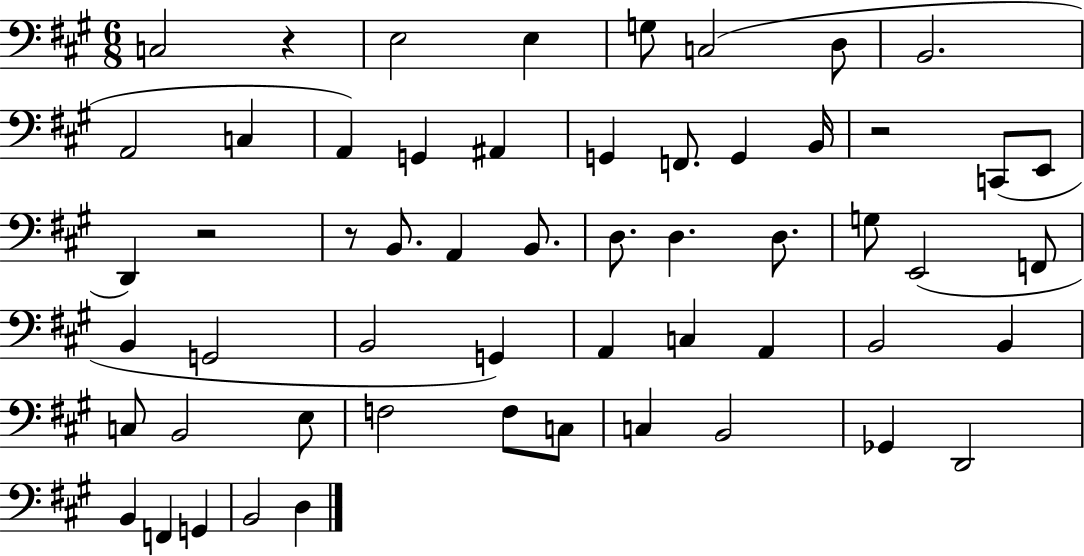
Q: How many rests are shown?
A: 4